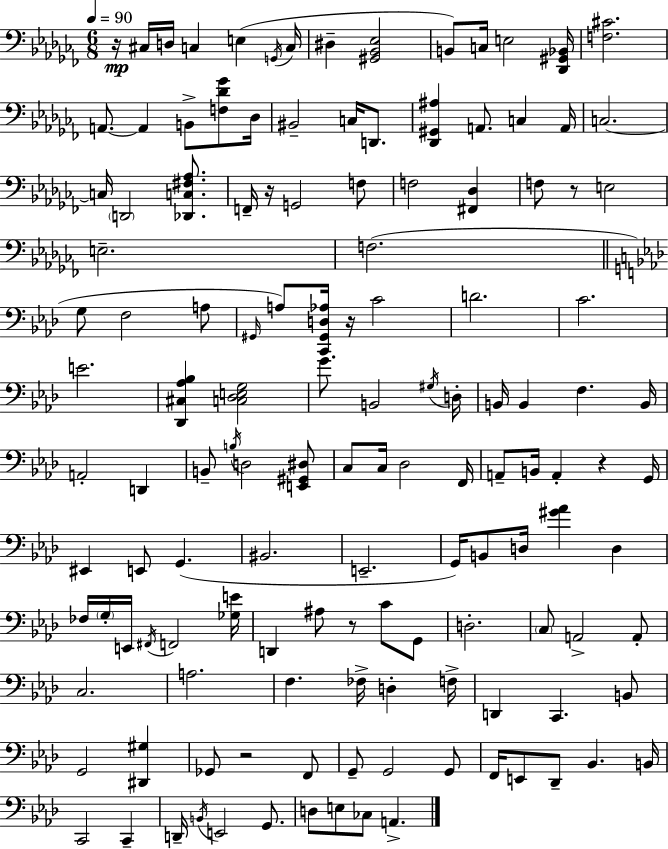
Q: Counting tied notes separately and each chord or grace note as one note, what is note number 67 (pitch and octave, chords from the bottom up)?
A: Db3